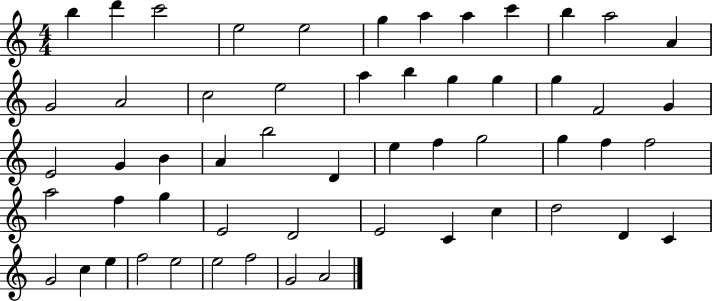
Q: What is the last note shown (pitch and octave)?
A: A4